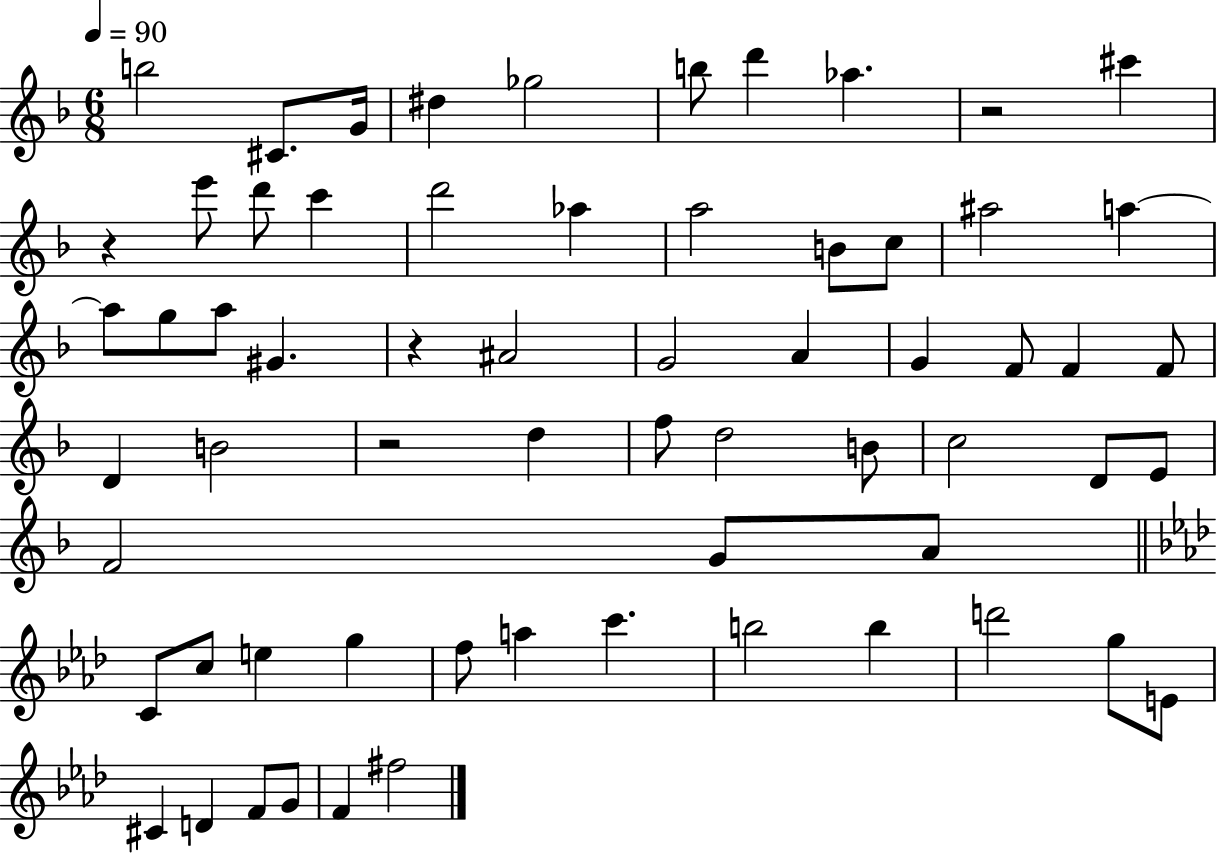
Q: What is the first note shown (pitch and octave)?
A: B5